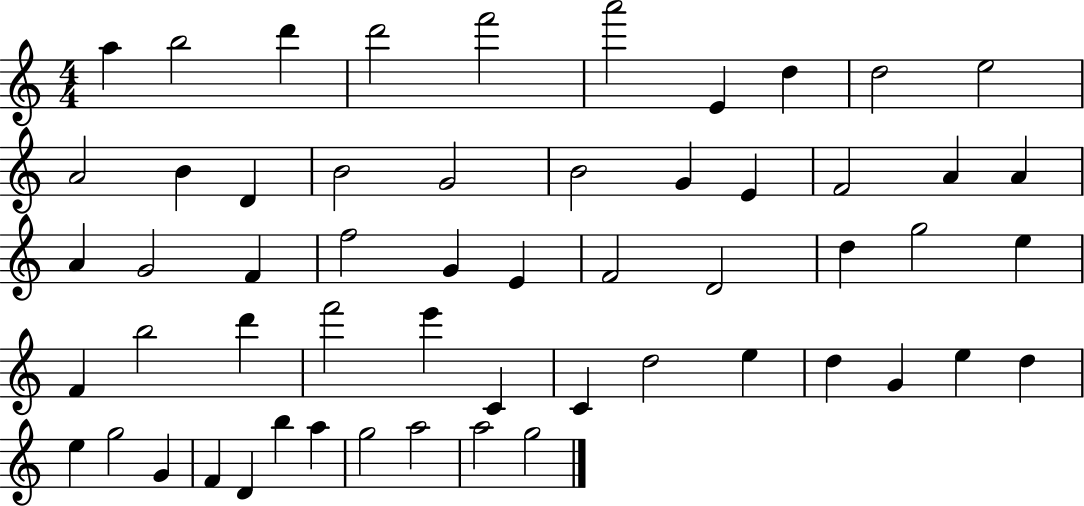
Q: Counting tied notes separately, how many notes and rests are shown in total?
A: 56